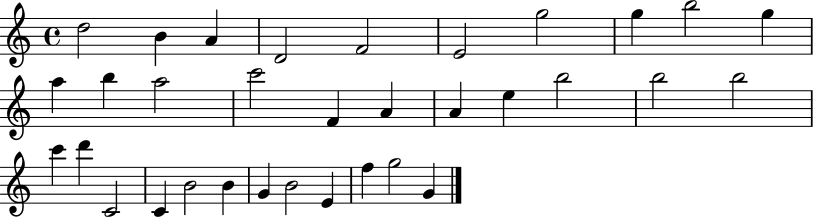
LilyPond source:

{
  \clef treble
  \time 4/4
  \defaultTimeSignature
  \key c \major
  d''2 b'4 a'4 | d'2 f'2 | e'2 g''2 | g''4 b''2 g''4 | \break a''4 b''4 a''2 | c'''2 f'4 a'4 | a'4 e''4 b''2 | b''2 b''2 | \break c'''4 d'''4 c'2 | c'4 b'2 b'4 | g'4 b'2 e'4 | f''4 g''2 g'4 | \break \bar "|."
}